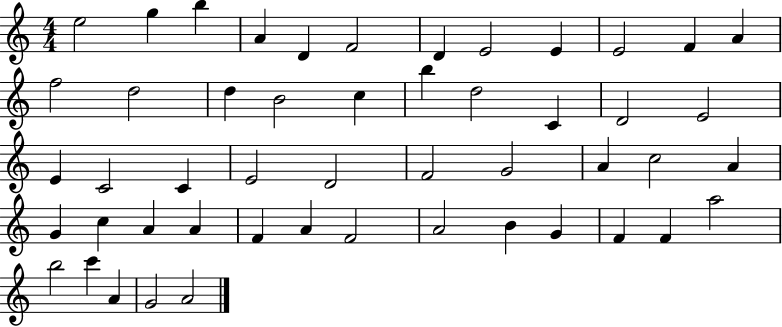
X:1
T:
M:4/4
L:1/8
K:C
e4 g2 b2 | A2 D2 F4 | D2 E4 E2 | E4 F2 A2 |
f4 d4 | d2 B4 c2 | b2 d4 C2 | D4 E4 |
E2 C4 C2 | E4 D4 | F4 G4 | A2 c4 A2 |
G2 c2 A2 A2 | F2 A2 F4 | A4 B2 G2 | F2 F2 a4 |
b4 c'2 A2 | G4 A4 |]